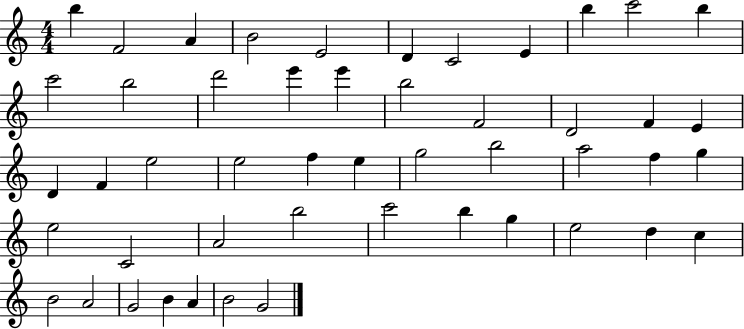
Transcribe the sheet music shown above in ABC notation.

X:1
T:
M:4/4
L:1/8
K:C
b2 F4 A2 | B4 E4 | D2 C4 E2 | b2 c'4 b2 |
c'4 b4 | d'4 e'2 e'2 | b4 F4 | D4 F2 E2 |
D2 F2 e4 | e4 f2 e2 | g4 b4 | a4 f2 g2 |
e4 C4 | A4 b4 | c'4 b2 g2 | e4 d2 c2 |
B4 A4 | G4 B2 A2 | B4 G4 |]